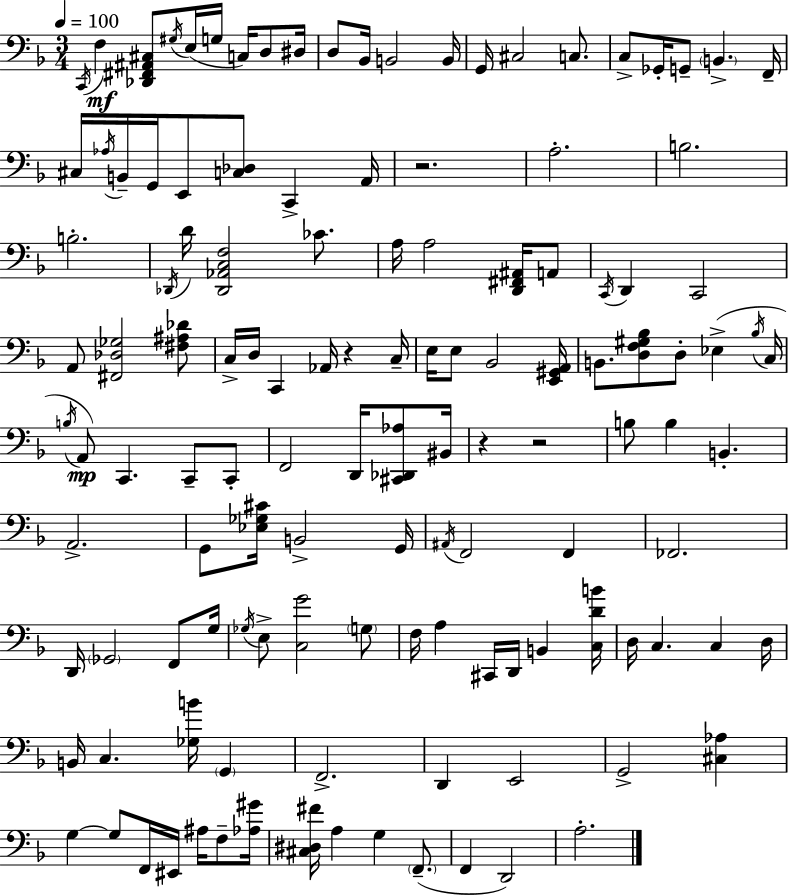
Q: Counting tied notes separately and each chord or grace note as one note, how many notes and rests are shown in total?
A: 127